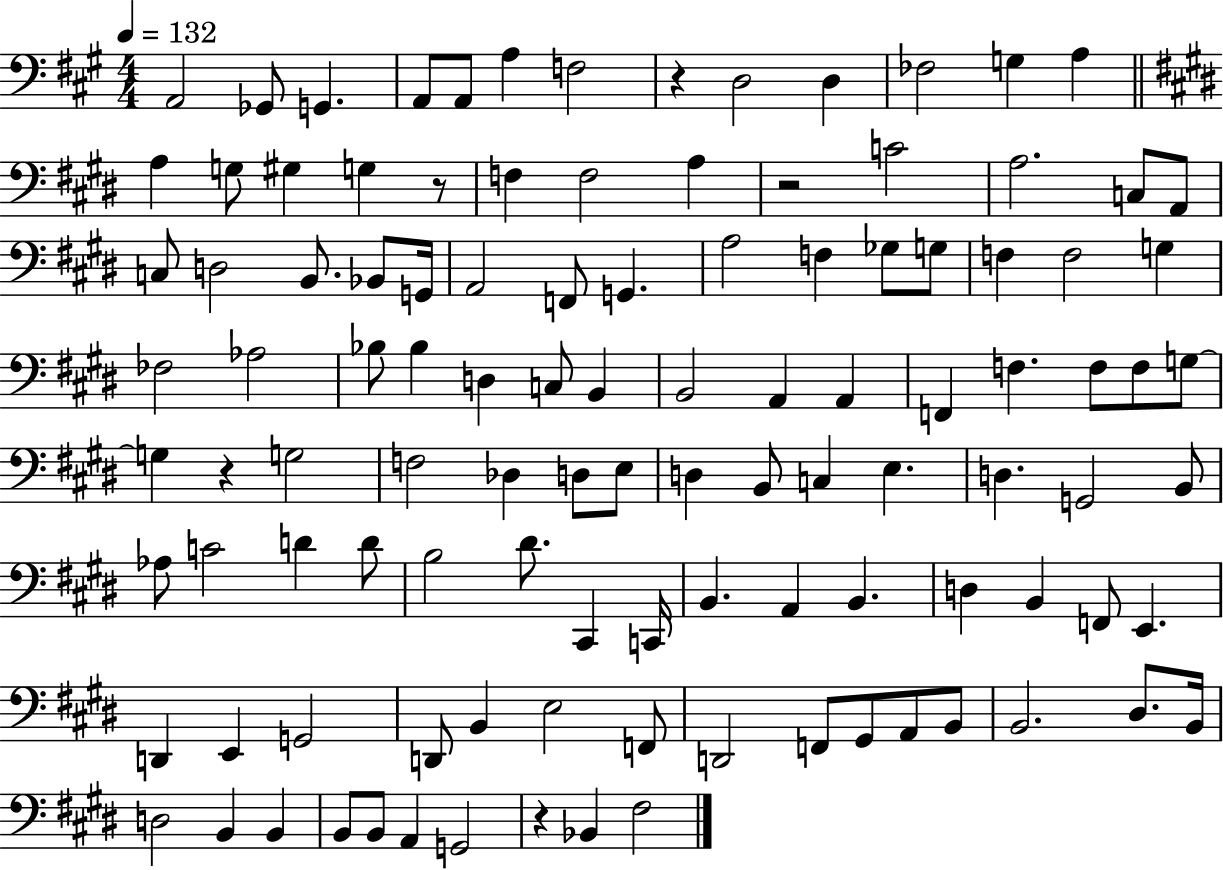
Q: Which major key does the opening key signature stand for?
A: A major